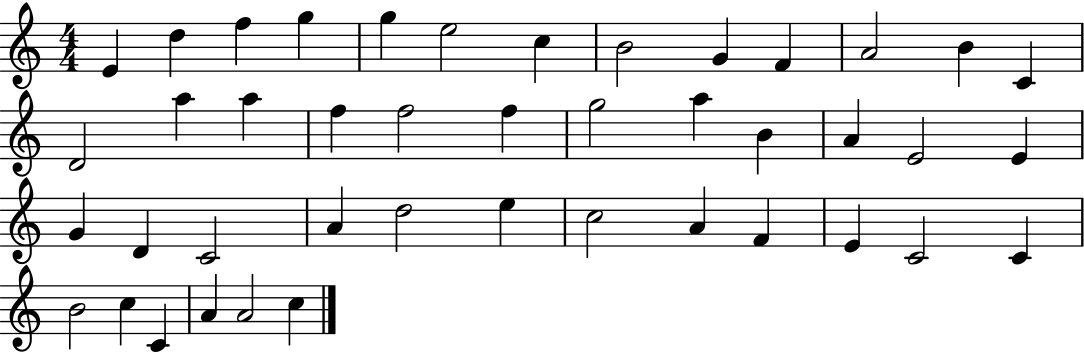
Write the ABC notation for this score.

X:1
T:
M:4/4
L:1/8
K:C
E2 d2 f2 g2 | g2 e4 c2 | B4 G2 F2 | A4 B2 C2 |
D4 a2 a2 | f2 f4 f2 | g4 a2 B2 | A2 E4 E2 |
G2 D2 C4 | A2 d4 e2 | c4 A2 F2 | E2 C4 C2 |
B4 c2 C2 | A2 A4 c2 |]